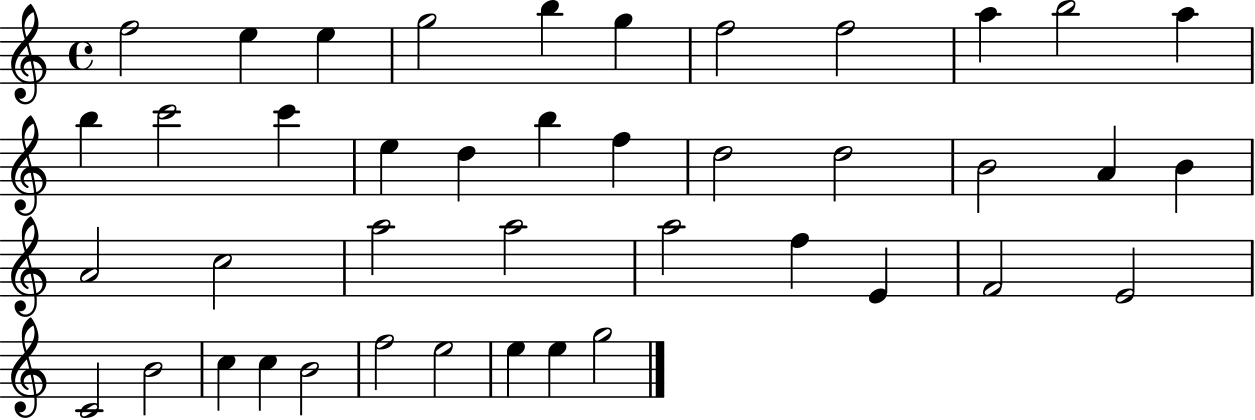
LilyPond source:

{
  \clef treble
  \time 4/4
  \defaultTimeSignature
  \key c \major
  f''2 e''4 e''4 | g''2 b''4 g''4 | f''2 f''2 | a''4 b''2 a''4 | \break b''4 c'''2 c'''4 | e''4 d''4 b''4 f''4 | d''2 d''2 | b'2 a'4 b'4 | \break a'2 c''2 | a''2 a''2 | a''2 f''4 e'4 | f'2 e'2 | \break c'2 b'2 | c''4 c''4 b'2 | f''2 e''2 | e''4 e''4 g''2 | \break \bar "|."
}